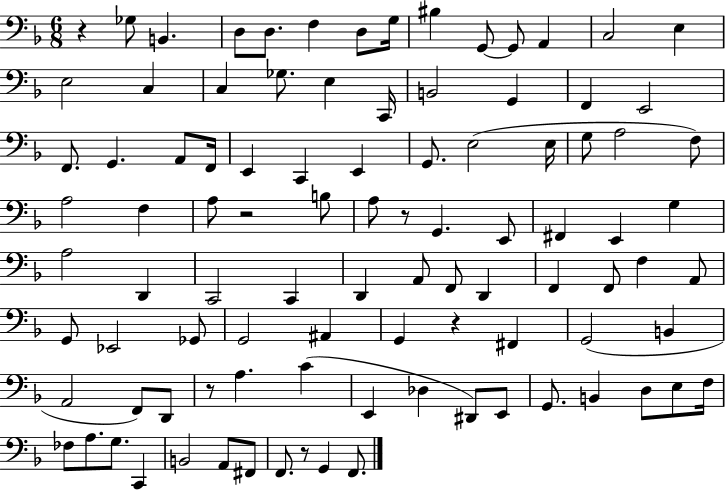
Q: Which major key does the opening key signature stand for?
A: F major